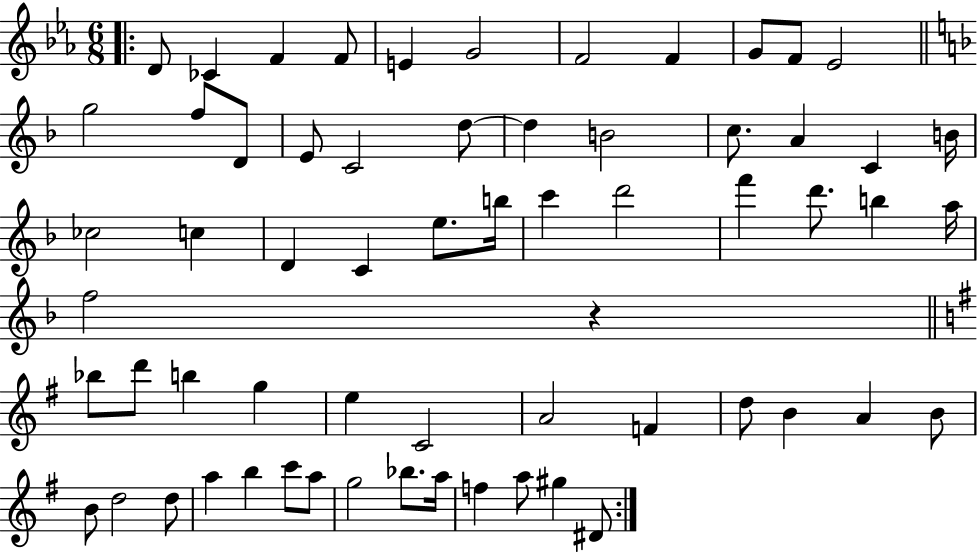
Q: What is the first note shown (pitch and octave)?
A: D4